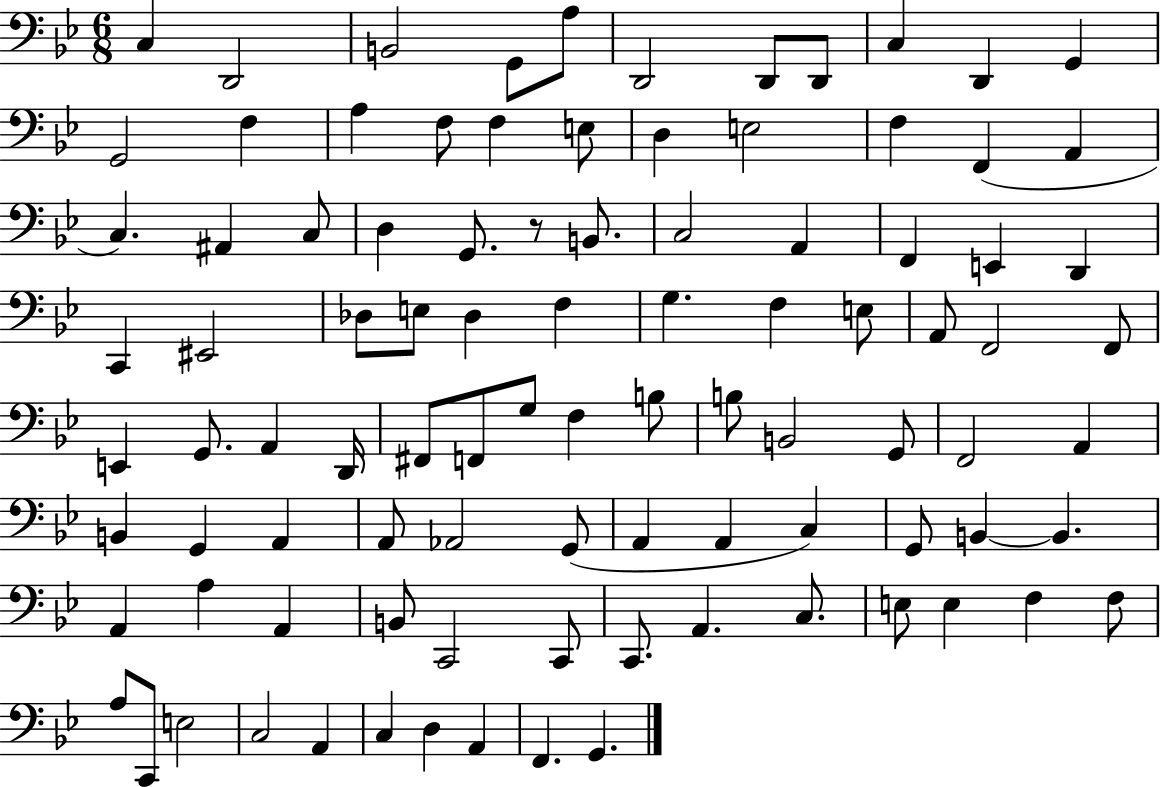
{
  \clef bass
  \numericTimeSignature
  \time 6/8
  \key bes \major
  c4 d,2 | b,2 g,8 a8 | d,2 d,8 d,8 | c4 d,4 g,4 | \break g,2 f4 | a4 f8 f4 e8 | d4 e2 | f4 f,4( a,4 | \break c4.) ais,4 c8 | d4 g,8. r8 b,8. | c2 a,4 | f,4 e,4 d,4 | \break c,4 eis,2 | des8 e8 des4 f4 | g4. f4 e8 | a,8 f,2 f,8 | \break e,4 g,8. a,4 d,16 | fis,8 f,8 g8 f4 b8 | b8 b,2 g,8 | f,2 a,4 | \break b,4 g,4 a,4 | a,8 aes,2 g,8( | a,4 a,4 c4) | g,8 b,4~ b,4. | \break a,4 a4 a,4 | b,8 c,2 c,8 | c,8. a,4. c8. | e8 e4 f4 f8 | \break a8 c,8 e2 | c2 a,4 | c4 d4 a,4 | f,4. g,4. | \break \bar "|."
}